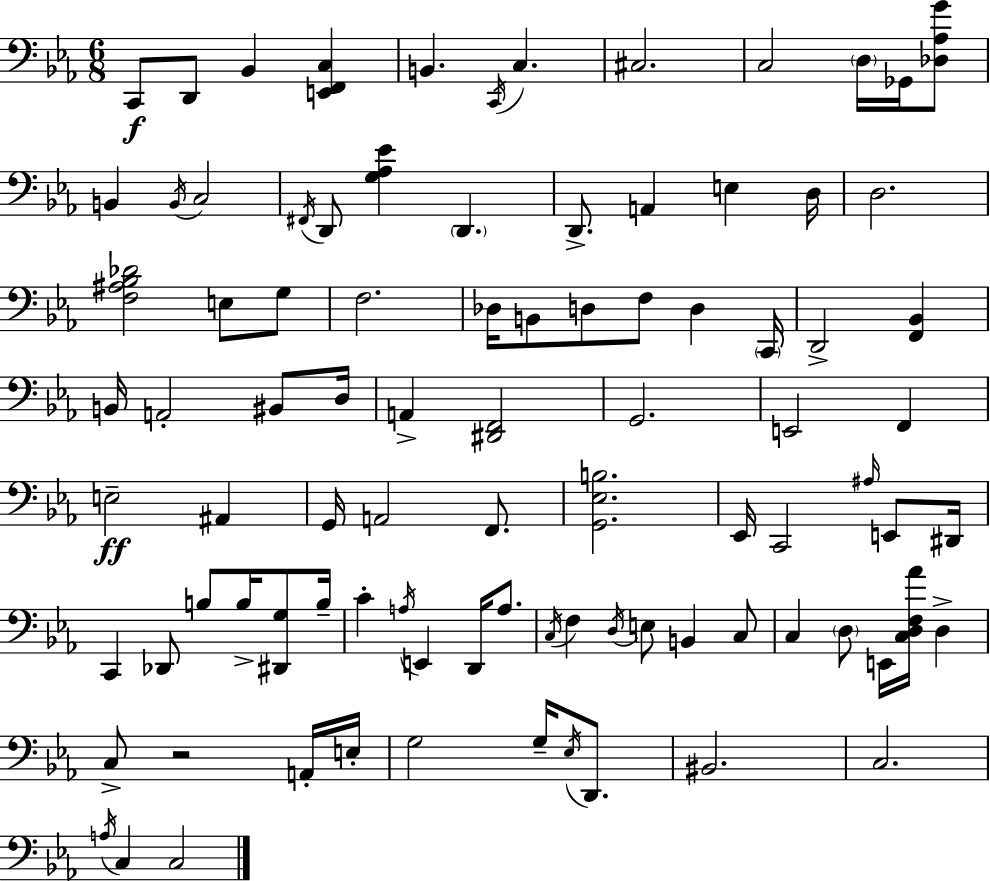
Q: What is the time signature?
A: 6/8